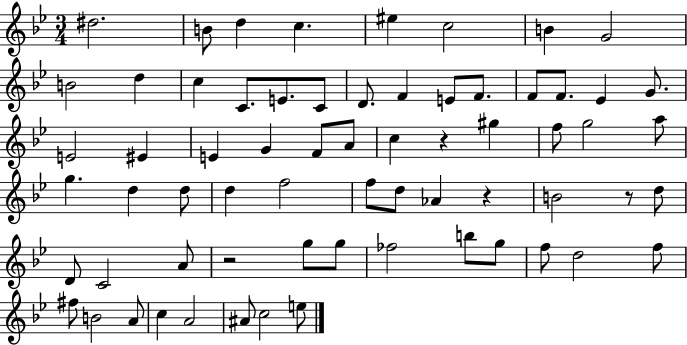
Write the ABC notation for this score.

X:1
T:
M:3/4
L:1/8
K:Bb
^d6 | =B d2 c3 | ^e2 c4 | =B2 G4 |
=B4 d2 | c2 C3/2 =E3/2 C | D3/2 F2 =E F3/2 | F F3/2 E2 G3/2 |
=E4 ^E2 | =E2 G2 F A | c2 z2 ^g2 | f g4 a |
g3 d2 d | d2 f4 | f d _A2 z2 | =B4 z d |
D C4 A | z4 g g | _f4 =b g | f d4 f |
^f =B4 A | c2 A4 | ^A c4 =e |]